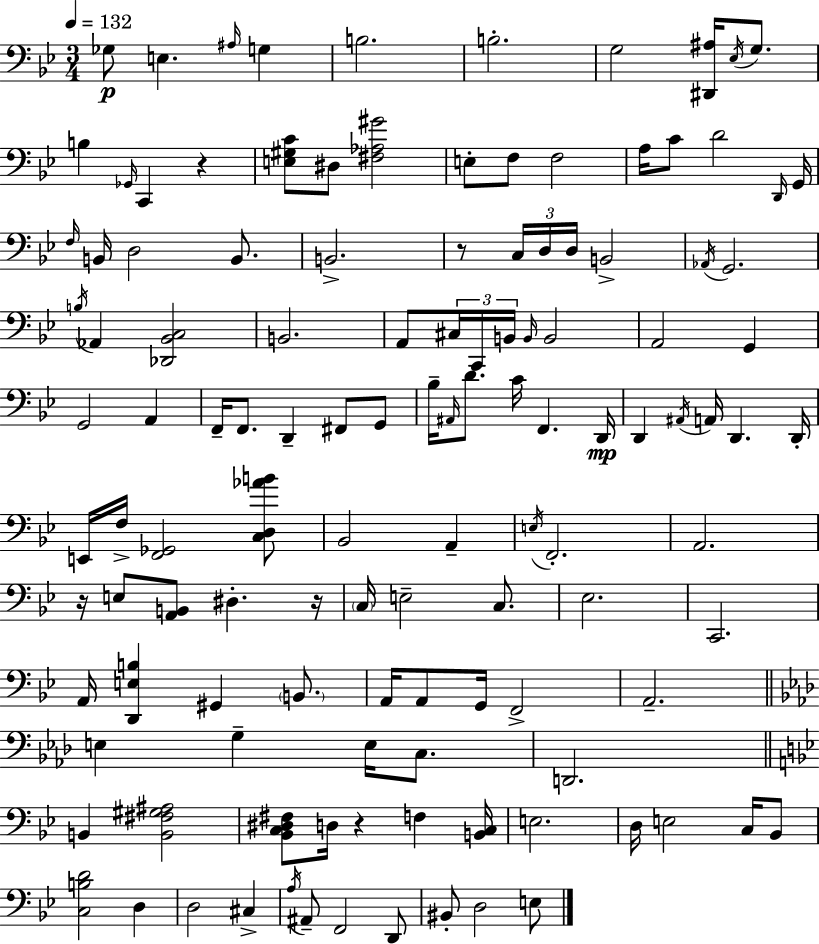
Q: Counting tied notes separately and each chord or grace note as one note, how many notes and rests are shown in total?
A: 123